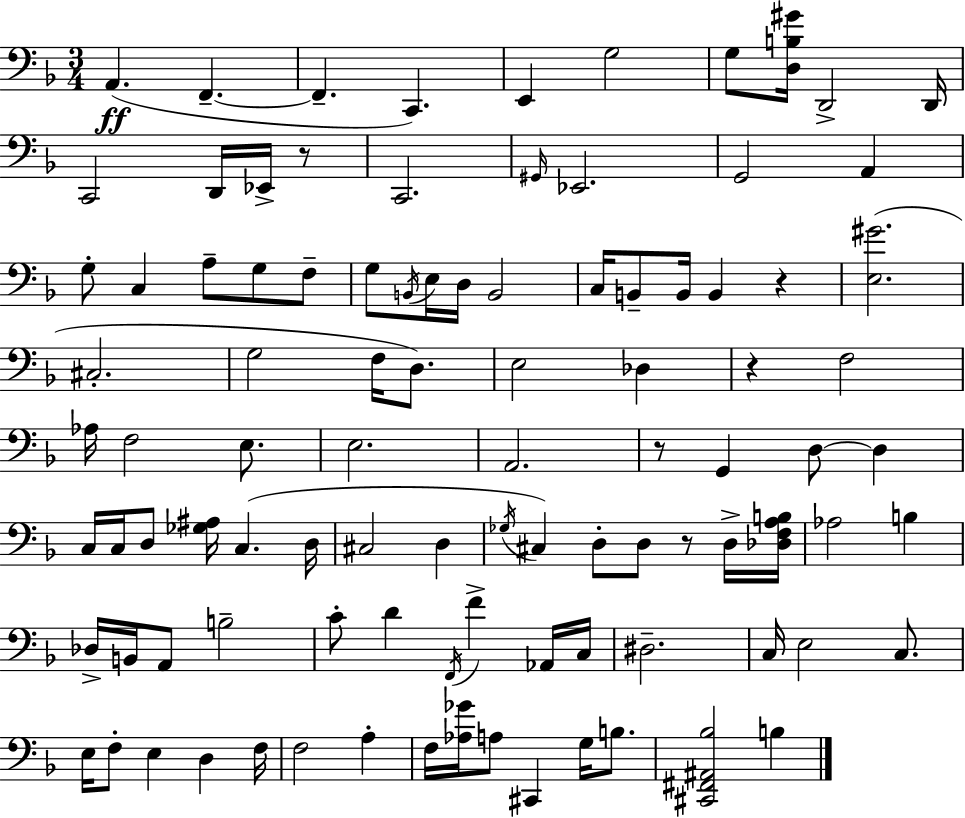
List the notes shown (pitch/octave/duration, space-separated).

A2/q. F2/q. F2/q. C2/q. E2/q G3/h G3/e [D3,B3,G#4]/s D2/h D2/s C2/h D2/s Eb2/s R/e C2/h. {G#2/s} Eb2/h. G2/h A2/q G3/e C3/q A3/e G3/e F3/e G3/e {B2/s} E3/s D3/s B2/h C3/s B2/e B2/s B2/q R/q [E3,G#4]/h. C#3/h. G3/h F3/s D3/e. E3/h Db3/q R/q F3/h Ab3/s F3/h E3/e. E3/h. A2/h. R/e G2/q D3/e D3/q C3/s C3/s D3/e [Gb3,A#3]/s C3/q. D3/s C#3/h D3/q {Gb3/s} C#3/q D3/e D3/e R/e D3/s [Db3,F3,A3,B3]/s Ab3/h B3/q Db3/s B2/s A2/e B3/h C4/e D4/q {F2/s} F4/q Ab2/s C3/s D#3/h. C3/s E3/h C3/e. E3/s F3/e E3/q D3/q F3/s F3/h A3/q F3/s [Ab3,Gb4]/s A3/e C#2/q G3/s B3/e. [C#2,F#2,A#2,Bb3]/h B3/q